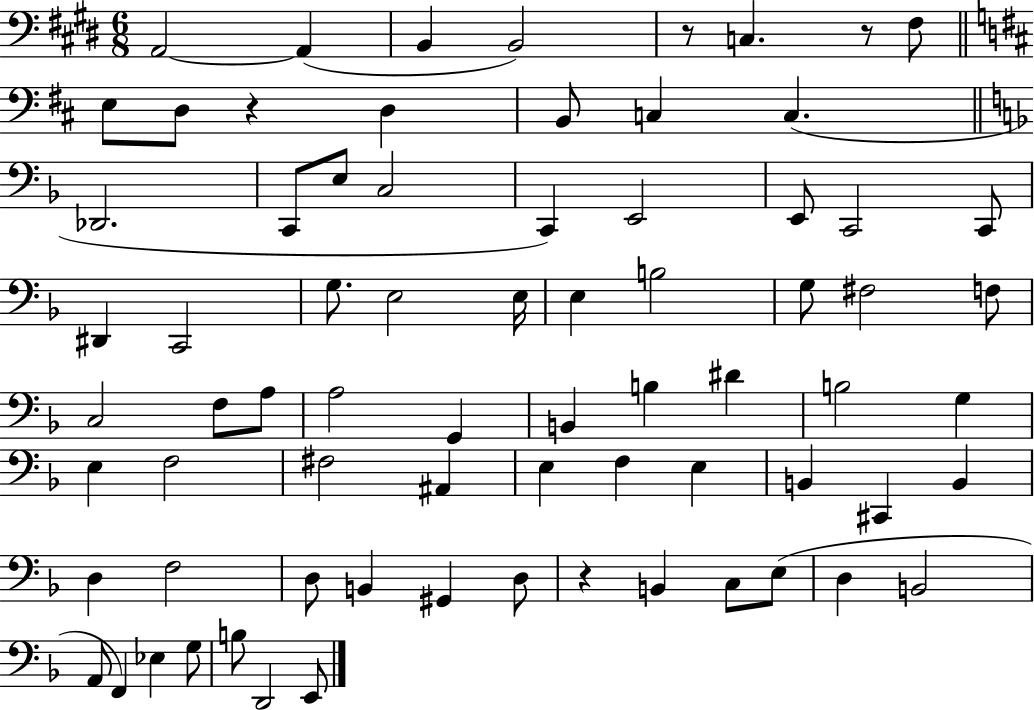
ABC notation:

X:1
T:
M:6/8
L:1/8
K:E clef=bass
A,,4- (A,,2 | B,,2 B,,4) | z =C,3 z F, ||
K:D clef=bass
E, D, z2 D,2 | B,, =C,2 (=C,3 ||
K:F clef=bass
_D,,6 | C,, E, C,4 | C,,2) E,,4 | E,, C,,4 C,, |
^D,,2 C,,4 | G,3/2 E,4 E,/2 | E,2 =B,4 | G, ^F,4 =F, |
C,4 F, A, | A,4 G,,2 | =B,,2 =B,2 ^D2 | =B,4 G,2 |
E,2 F,4 | ^F,4 ^A,,2 | E,2 F,2 E,2 | =B,,2 ^C,,2 =B,,2 |
D,2 F,4 | D, =B,,2 ^G,,2 D, | z2 =B,,2 C, (E, | D,2 =B,,4 |
A,, F,,2) _E,2 G, | =B, D,,4 E,, |]